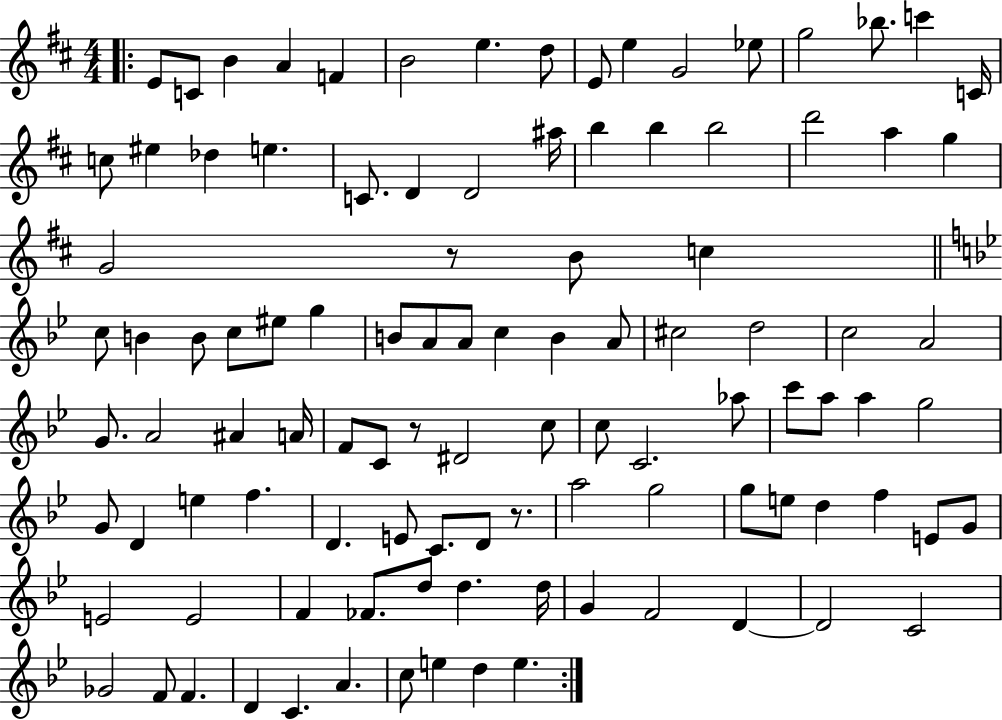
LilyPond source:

{
  \clef treble
  \numericTimeSignature
  \time 4/4
  \key d \major
  \repeat volta 2 { \bar ".|:" e'8 c'8 b'4 a'4 f'4 | b'2 e''4. d''8 | e'8 e''4 g'2 ees''8 | g''2 bes''8. c'''4 c'16 | \break c''8 eis''4 des''4 e''4. | c'8. d'4 d'2 ais''16 | b''4 b''4 b''2 | d'''2 a''4 g''4 | \break g'2 r8 b'8 c''4 | \bar "||" \break \key bes \major c''8 b'4 b'8 c''8 eis''8 g''4 | b'8 a'8 a'8 c''4 b'4 a'8 | cis''2 d''2 | c''2 a'2 | \break g'8. a'2 ais'4 a'16 | f'8 c'8 r8 dis'2 c''8 | c''8 c'2. aes''8 | c'''8 a''8 a''4 g''2 | \break g'8 d'4 e''4 f''4. | d'4. e'8 c'8. d'8 r8. | a''2 g''2 | g''8 e''8 d''4 f''4 e'8 g'8 | \break e'2 e'2 | f'4 fes'8. d''8 d''4. d''16 | g'4 f'2 d'4~ | d'2 c'2 | \break ges'2 f'8 f'4. | d'4 c'4. a'4. | c''8 e''4 d''4 e''4. | }
}